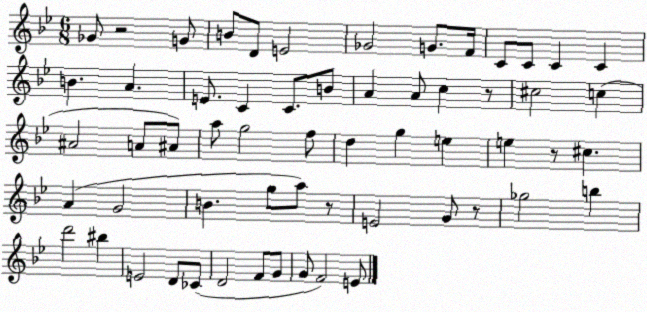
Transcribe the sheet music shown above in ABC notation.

X:1
T:
M:6/8
L:1/8
K:Bb
_G z4 =G | =B D =E4 | _G4 =G3/2 F/2 | C C C2 C2 |
=B3 A3 | =E3/2 C2 C3/2 =B | A2 A c2 z | ^c4 (=c2 |
^A4 =A ^A) | a g4 f | d2 g2 =e2 | =e2 z ^c3 |
(A2 G4 | =B3 g a) z | =E4 G z | _g4 =b2 |
d'4 ^b2 | =E4 D (_C | D4 F G | G F4) =E |]